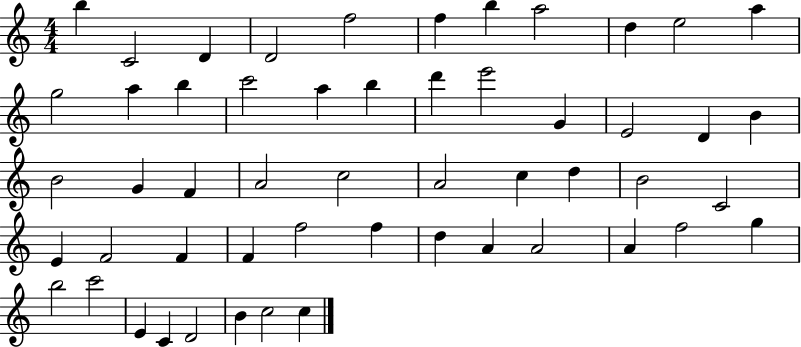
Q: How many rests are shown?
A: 0